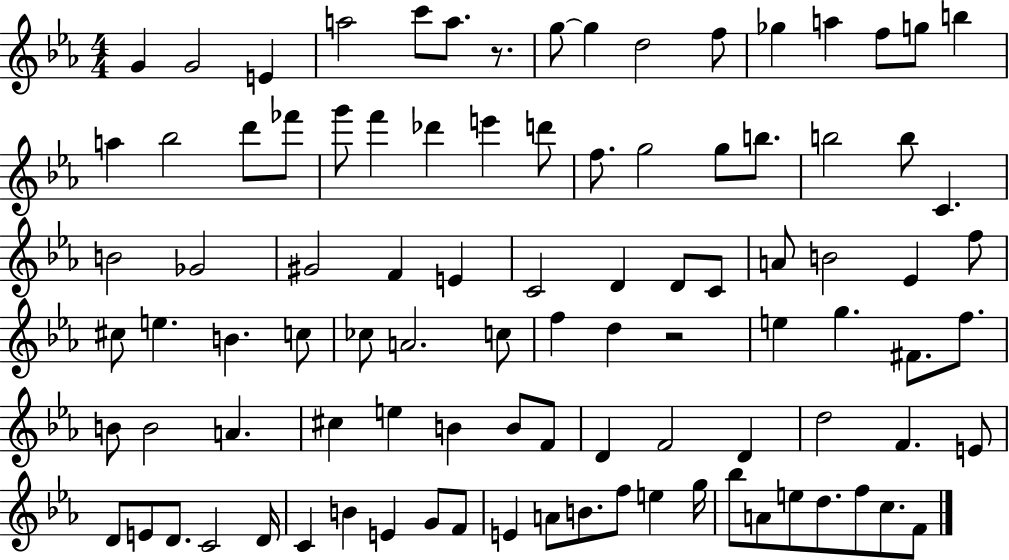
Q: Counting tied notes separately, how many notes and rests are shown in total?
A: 96